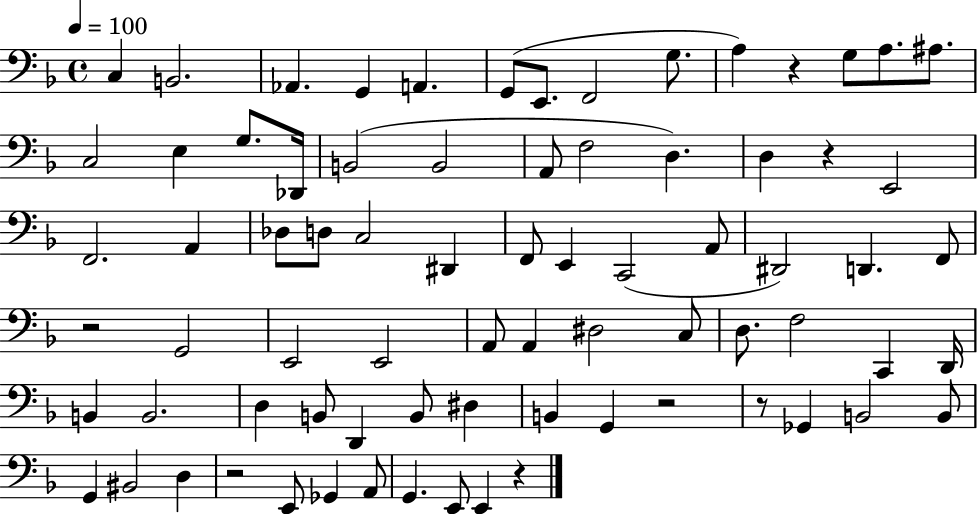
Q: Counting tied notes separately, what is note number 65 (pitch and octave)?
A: Gb2